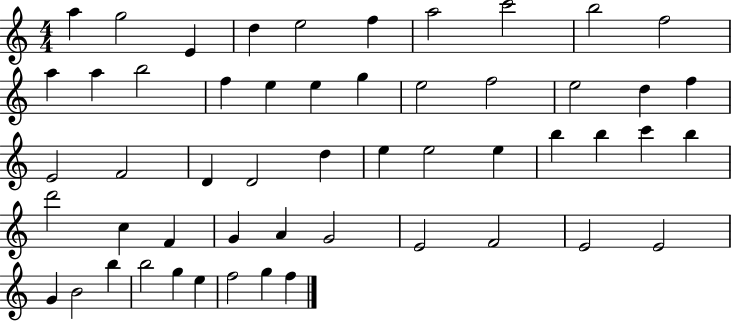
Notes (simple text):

A5/q G5/h E4/q D5/q E5/h F5/q A5/h C6/h B5/h F5/h A5/q A5/q B5/h F5/q E5/q E5/q G5/q E5/h F5/h E5/h D5/q F5/q E4/h F4/h D4/q D4/h D5/q E5/q E5/h E5/q B5/q B5/q C6/q B5/q D6/h C5/q F4/q G4/q A4/q G4/h E4/h F4/h E4/h E4/h G4/q B4/h B5/q B5/h G5/q E5/q F5/h G5/q F5/q